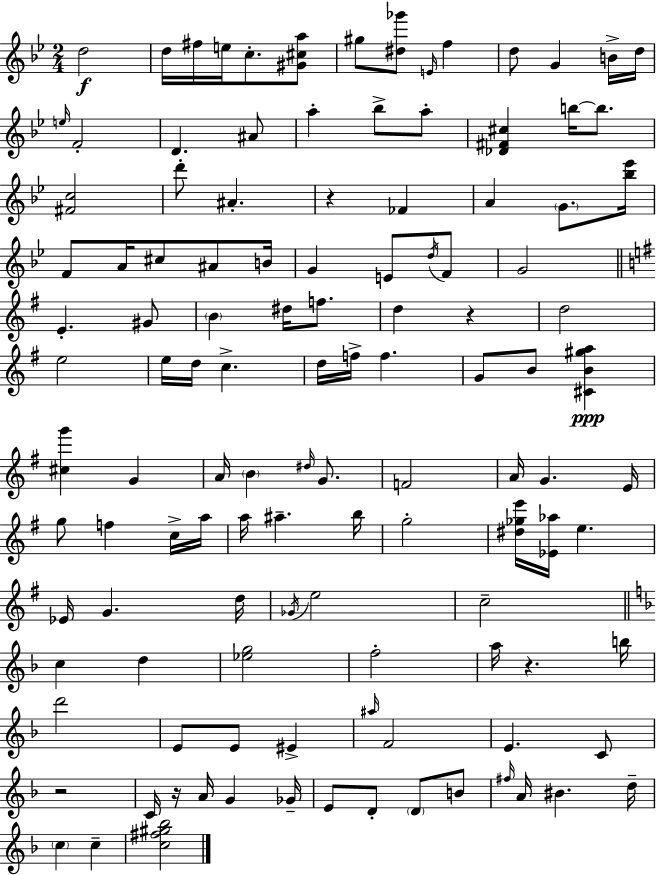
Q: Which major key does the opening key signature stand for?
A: Bb major